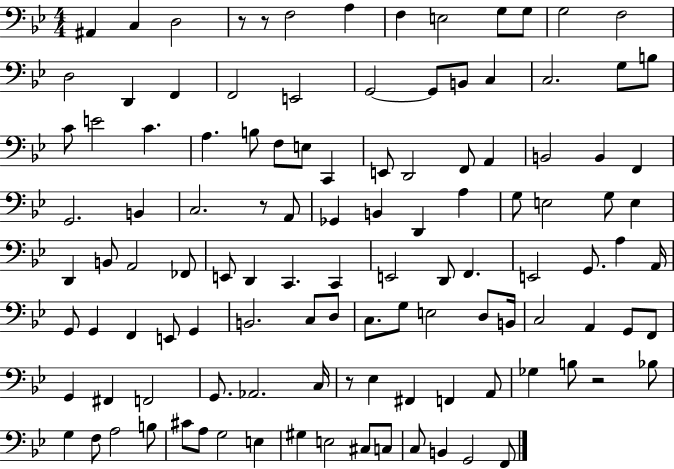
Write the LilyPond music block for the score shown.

{
  \clef bass
  \numericTimeSignature
  \time 4/4
  \key bes \major
  ais,4 c4 d2 | r8 r8 f2 a4 | f4 e2 g8 g8 | g2 f2 | \break d2 d,4 f,4 | f,2 e,2 | g,2~ g,8 b,8 c4 | c2. g8 b8 | \break c'8 e'2 c'4. | a4. b8 f8 e8 c,4 | e,8 d,2 f,8 a,4 | b,2 b,4 f,4 | \break g,2. b,4 | c2. r8 a,8 | ges,4 b,4 d,4 a4 | g8 e2 g8 e4 | \break d,4 b,8 a,2 fes,8 | e,8 d,4 c,4. c,4 | e,2 d,8 f,4. | e,2 g,8. a4 a,16 | \break g,8 g,4 f,4 e,8 g,4 | b,2. c8 d8 | c8. g8 e2 d8 b,16 | c2 a,4 g,8 f,8 | \break g,4 fis,4 f,2 | g,8. aes,2. c16 | r8 ees4 fis,4 f,4 a,8 | ges4 b8 r2 bes8 | \break g4 f8 a2 b8 | cis'8 a8 g2 e4 | gis4 e2 cis8 c8 | c8 b,4 g,2 f,8 | \break \bar "|."
}